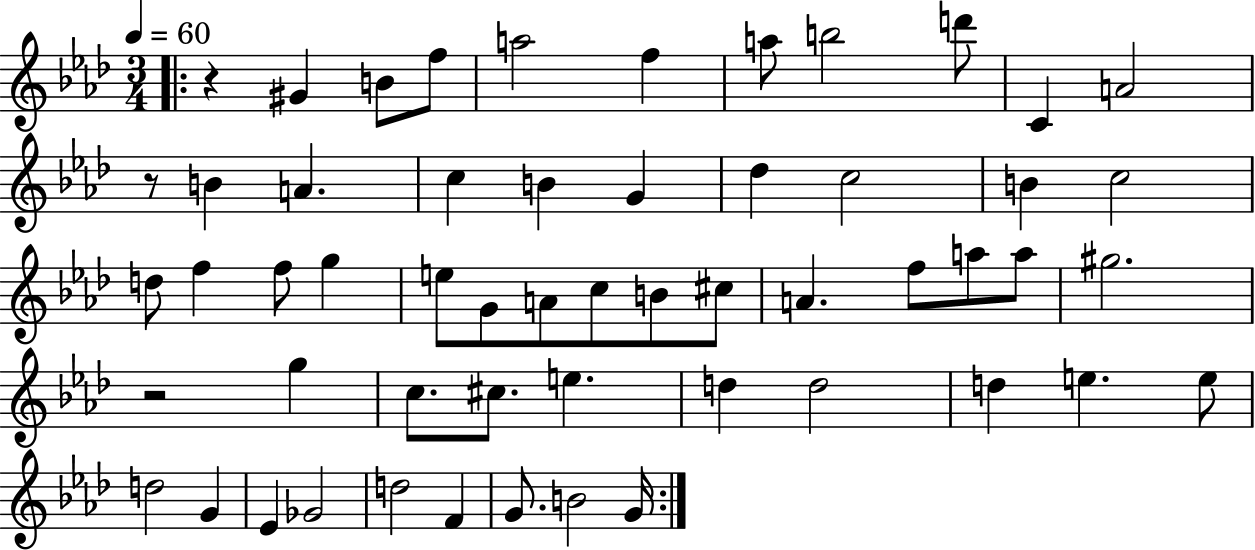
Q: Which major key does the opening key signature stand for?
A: Ab major